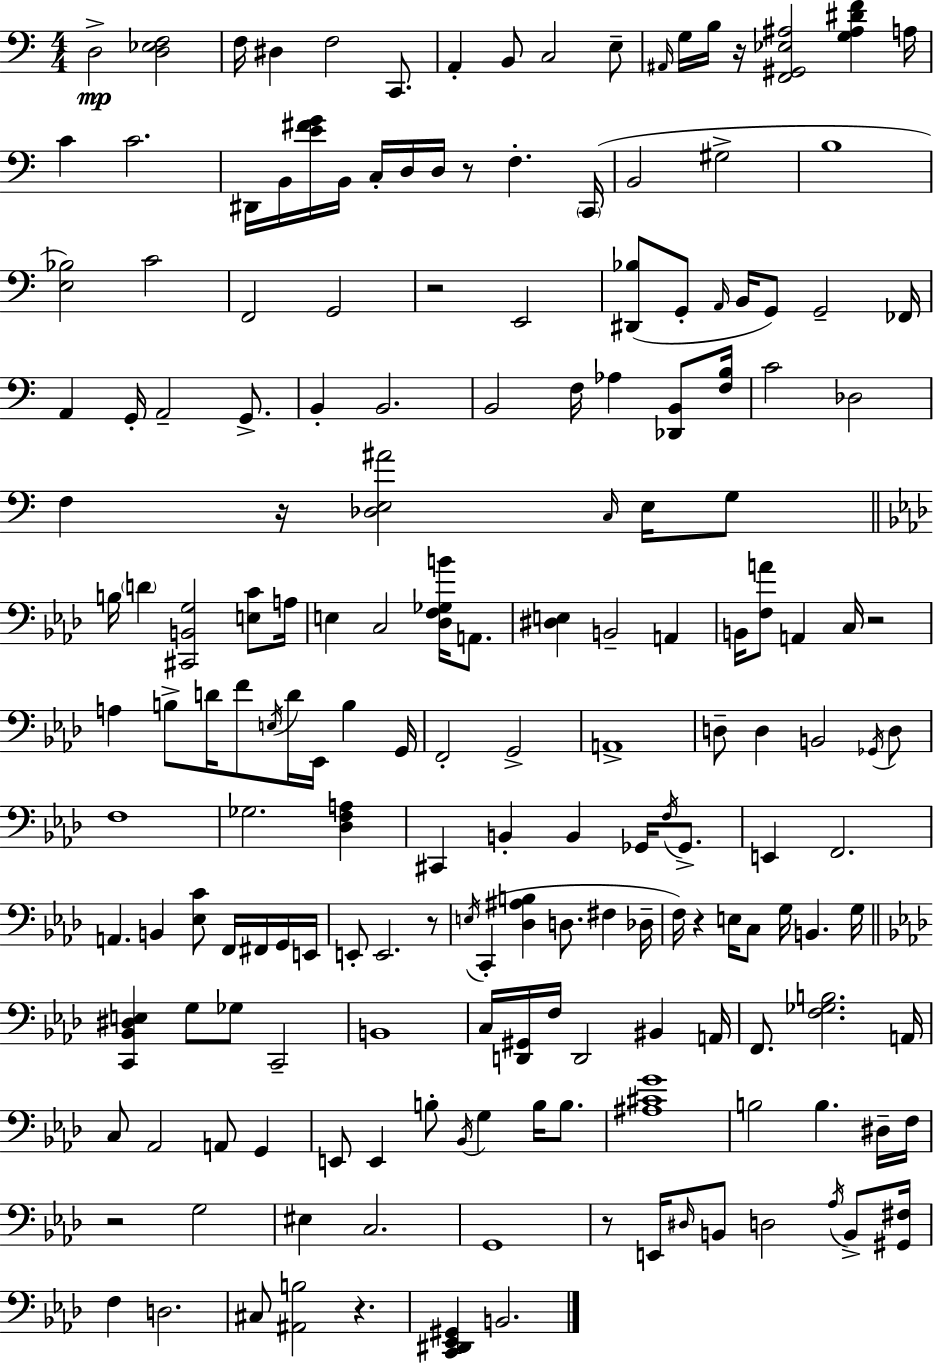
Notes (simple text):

D3/h [D3,Eb3,F3]/h F3/s D#3/q F3/h C2/e. A2/q B2/e C3/h E3/e {A#2/s} G3/s B3/s R/s [F2,G#2,Eb3,A#3]/h [G3,A#3,D#4,F4]/q A3/s C4/q C4/h. D#2/s B2/s [E4,F#4,G4]/s B2/s C3/s D3/s D3/s R/e F3/q. C2/s B2/h G#3/h B3/w [E3,Bb3]/h C4/h F2/h G2/h R/h E2/h [D#2,Bb3]/e G2/e {A2/s} B2/s G2/e G2/h Fb2/s A2/q G2/s A2/h G2/e. B2/q B2/h. B2/h F3/s Ab3/q [Db2,B2]/e [F3,B3]/s C4/h Db3/h F3/q R/s [Db3,E3,A#4]/h {C3/s} E3/s G3/e B3/s D4/q [C#2,B2,G3]/h [E3,C4]/e A3/s E3/q C3/h [Db3,F3,Gb3,B4]/s A2/e. [D#3,E3]/q B2/h A2/q B2/s [F3,A4]/e A2/q C3/s R/h A3/q B3/e D4/s F4/e {E3/s} D4/s Eb2/s B3/q G2/s F2/h G2/h A2/w D3/e D3/q B2/h {Gb2/s} D3/e F3/w Gb3/h. [Db3,F3,A3]/q C#2/q B2/q B2/q Gb2/s {F3/s} Gb2/e. E2/q F2/h. A2/q. B2/q [Eb3,C4]/e F2/s F#2/s G2/s E2/s E2/e E2/h. R/e {E3/s} C2/q [Db3,A#3,B3]/q D3/e. F#3/q Db3/s F3/s R/q E3/s C3/e G3/s B2/q. G3/s [C2,Bb2,D#3,E3]/q G3/e Gb3/e C2/h B2/w C3/s [D2,G#2]/s F3/s D2/h B#2/q A2/s F2/e. [F3,Gb3,B3]/h. A2/s C3/e Ab2/h A2/e G2/q E2/e E2/q B3/e {Bb2/s} G3/q B3/s B3/e. [A#3,C#4,G4]/w B3/h B3/q. D#3/s F3/s R/h G3/h E#3/q C3/h. G2/w R/e E2/s {D#3/s} B2/e D3/h {Ab3/s} B2/e [G#2,F#3]/s F3/q D3/h. C#3/e [A#2,B3]/h R/q. [C2,D#2,Eb2,G#2]/q B2/h.